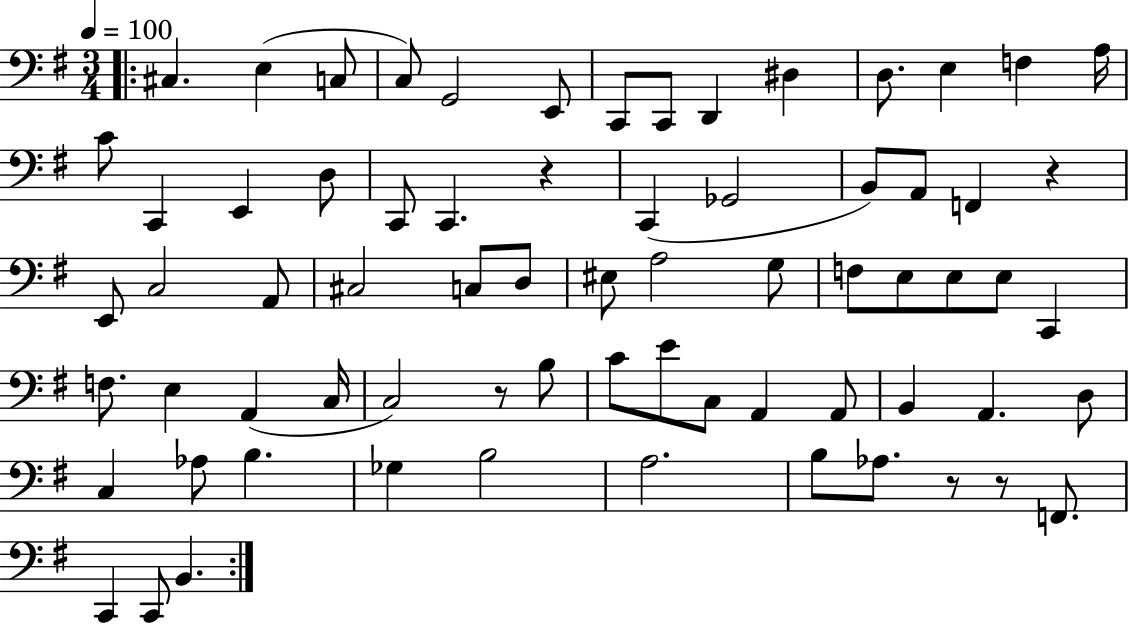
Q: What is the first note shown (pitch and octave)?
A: C#3